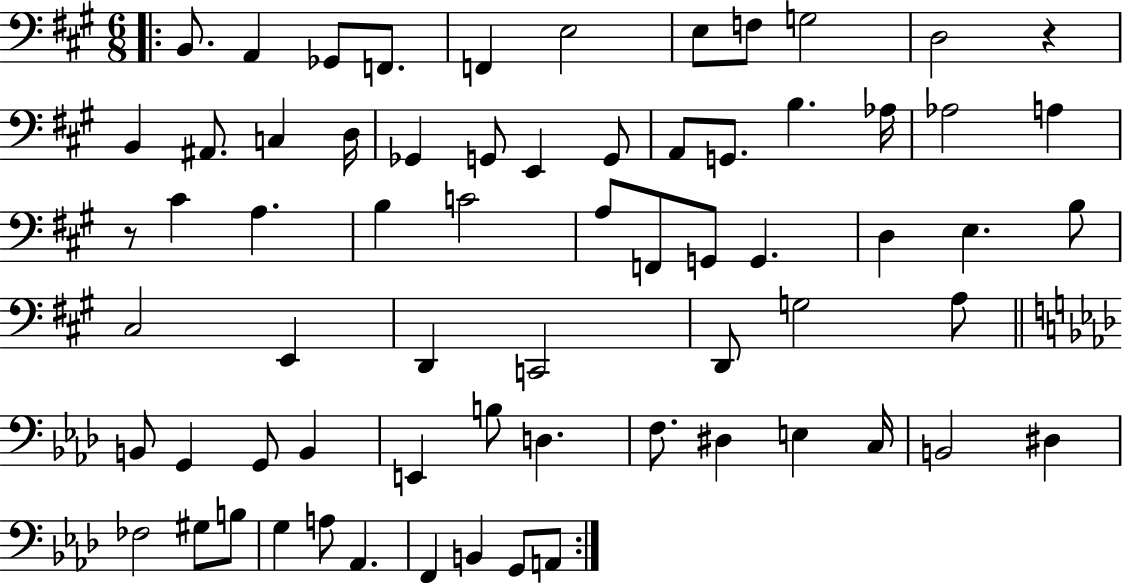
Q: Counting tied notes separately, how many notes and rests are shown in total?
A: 67